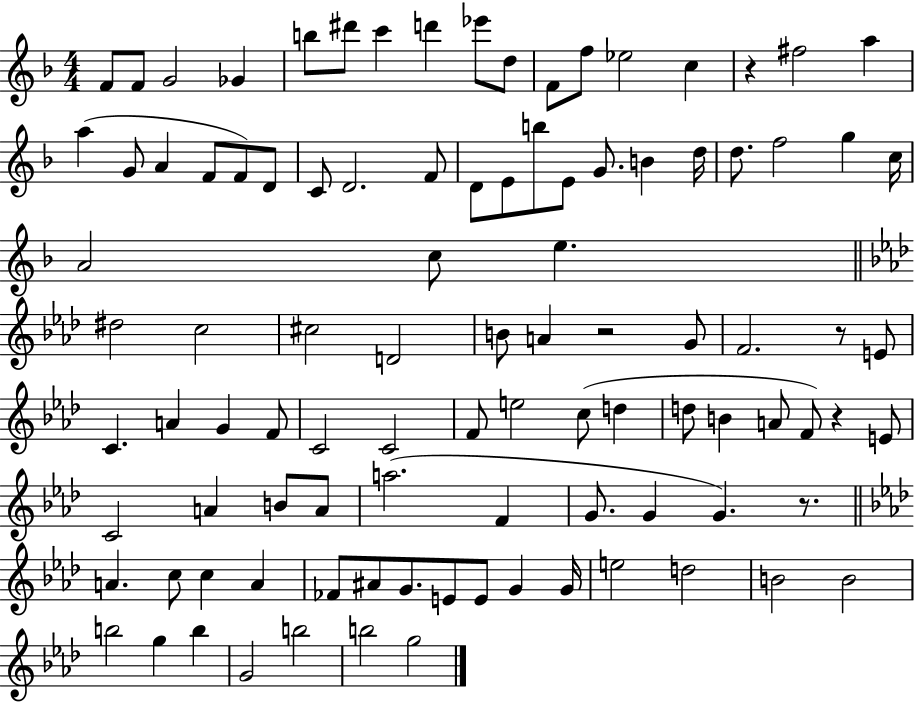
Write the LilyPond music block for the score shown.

{
  \clef treble
  \numericTimeSignature
  \time 4/4
  \key f \major
  f'8 f'8 g'2 ges'4 | b''8 dis'''8 c'''4 d'''4 ees'''8 d''8 | f'8 f''8 ees''2 c''4 | r4 fis''2 a''4 | \break a''4( g'8 a'4 f'8 f'8) d'8 | c'8 d'2. f'8 | d'8 e'8 b''8 e'8 g'8. b'4 d''16 | d''8. f''2 g''4 c''16 | \break a'2 c''8 e''4. | \bar "||" \break \key aes \major dis''2 c''2 | cis''2 d'2 | b'8 a'4 r2 g'8 | f'2. r8 e'8 | \break c'4. a'4 g'4 f'8 | c'2 c'2 | f'8 e''2 c''8( d''4 | d''8 b'4 a'8 f'8) r4 e'8 | \break c'2 a'4 b'8 a'8 | a''2.( f'4 | g'8. g'4 g'4.) r8. | \bar "||" \break \key f \minor a'4. c''8 c''4 a'4 | fes'8 ais'8 g'8. e'8 e'8 g'4 g'16 | e''2 d''2 | b'2 b'2 | \break b''2 g''4 b''4 | g'2 b''2 | b''2 g''2 | \bar "|."
}